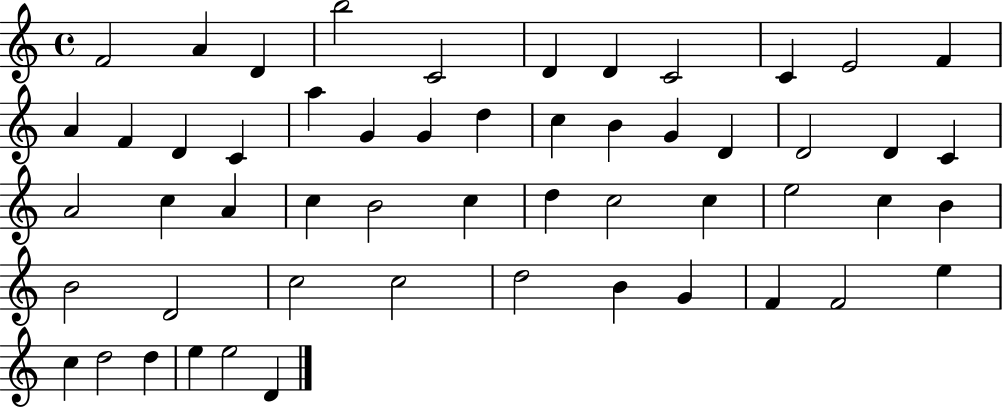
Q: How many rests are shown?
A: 0